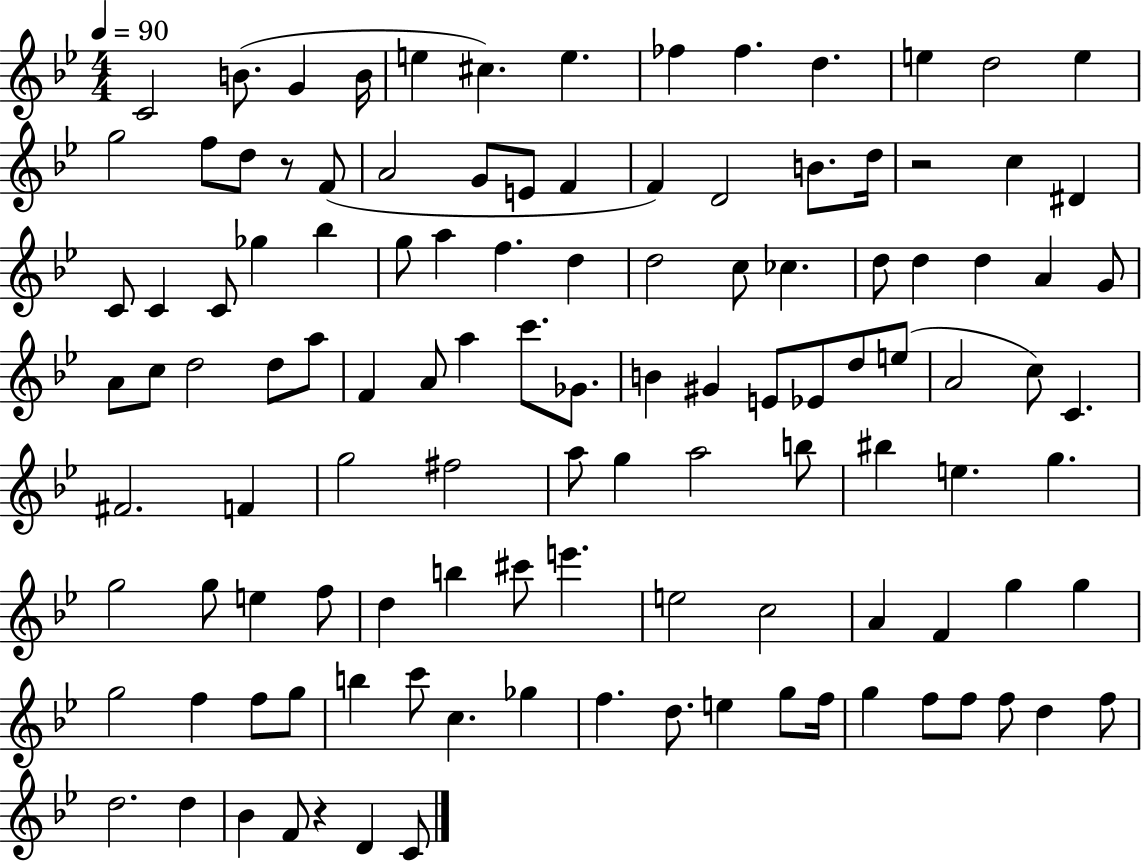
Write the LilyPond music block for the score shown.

{
  \clef treble
  \numericTimeSignature
  \time 4/4
  \key bes \major
  \tempo 4 = 90
  c'2 b'8.( g'4 b'16 | e''4 cis''4.) e''4. | fes''4 fes''4. d''4. | e''4 d''2 e''4 | \break g''2 f''8 d''8 r8 f'8( | a'2 g'8 e'8 f'4 | f'4) d'2 b'8. d''16 | r2 c''4 dis'4 | \break c'8 c'4 c'8 ges''4 bes''4 | g''8 a''4 f''4. d''4 | d''2 c''8 ces''4. | d''8 d''4 d''4 a'4 g'8 | \break a'8 c''8 d''2 d''8 a''8 | f'4 a'8 a''4 c'''8. ges'8. | b'4 gis'4 e'8 ees'8 d''8 e''8( | a'2 c''8) c'4. | \break fis'2. f'4 | g''2 fis''2 | a''8 g''4 a''2 b''8 | bis''4 e''4. g''4. | \break g''2 g''8 e''4 f''8 | d''4 b''4 cis'''8 e'''4. | e''2 c''2 | a'4 f'4 g''4 g''4 | \break g''2 f''4 f''8 g''8 | b''4 c'''8 c''4. ges''4 | f''4. d''8. e''4 g''8 f''16 | g''4 f''8 f''8 f''8 d''4 f''8 | \break d''2. d''4 | bes'4 f'8 r4 d'4 c'8 | \bar "|."
}